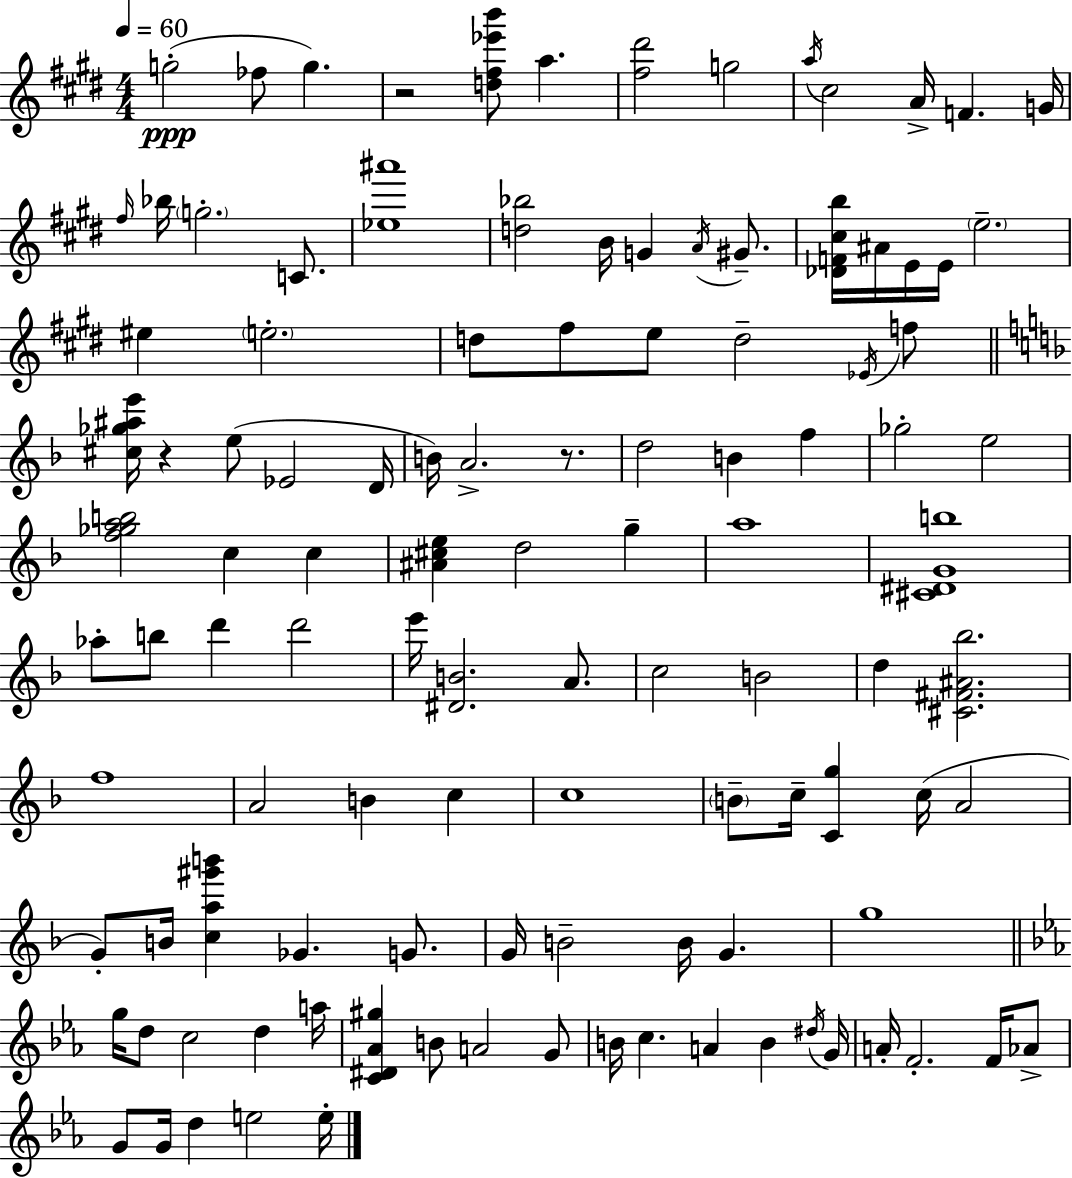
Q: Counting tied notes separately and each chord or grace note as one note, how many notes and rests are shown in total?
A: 112